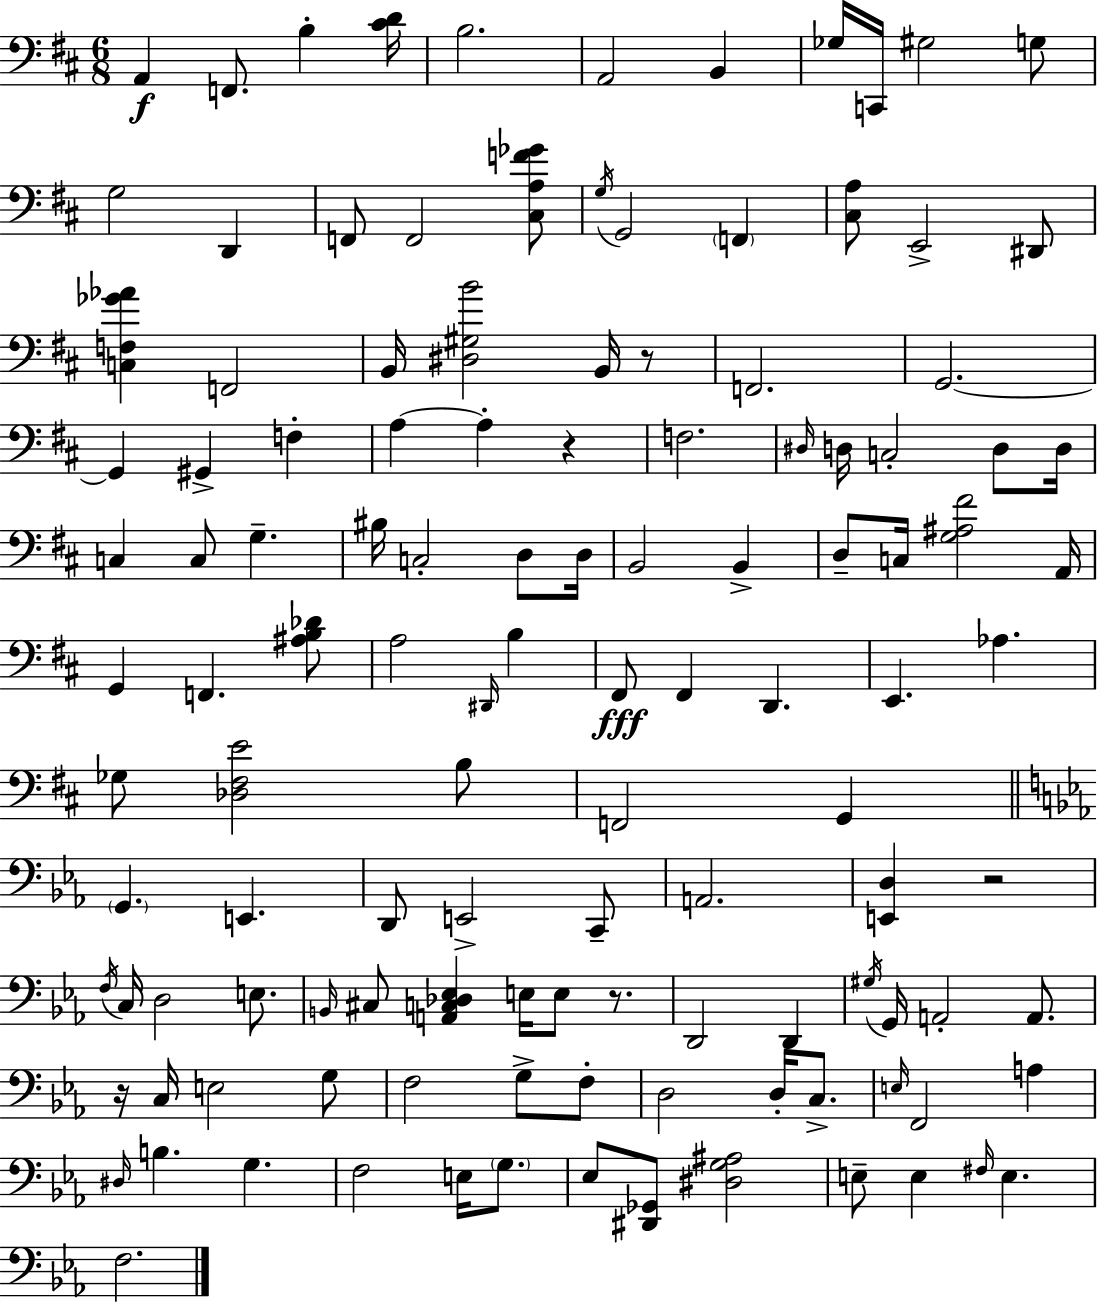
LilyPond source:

{
  \clef bass
  \numericTimeSignature
  \time 6/8
  \key d \major
  a,4\f f,8. b4-. <cis' d'>16 | b2. | a,2 b,4 | ges16 c,16 gis2 g8 | \break g2 d,4 | f,8 f,2 <cis a f' ges'>8 | \acciaccatura { g16 } g,2 \parenthesize f,4 | <cis a>8 e,2-> dis,8 | \break <c f ges' aes'>4 f,2 | b,16 <dis gis b'>2 b,16 r8 | f,2. | g,2.~ | \break g,4 gis,4-> f4-. | a4~ a4-. r4 | f2. | \grace { dis16 } d16 c2-. d8 d16 | \break c4 c8 g4.-- | bis16 c2-. d8 d16 | b,2 b,4-> | d8-- c16 <g ais fis'>2 a,16 | \break g,4 f,4. <ais b des'>8 | a2 \grace { dis,16 } b4 | fis,8\fff fis,4 d,4. | e,4. aes4. | \break ges8 <des fis e'>2 b8 | f,2 g,4 | \bar "||" \break \key ees \major \parenthesize g,4. e,4. | d,8 e,2-> c,8-- | a,2. | <e, d>4 r2 | \break \acciaccatura { f16 } c16 d2 e8. | \grace { b,16 } cis8 <a, c des ees>4 e16 e8 r8. | d,2 d,4 | \acciaccatura { gis16 } g,16 a,2-. a,8. | \break r16 c16 e2 g8 | f2 g8-> f8-. | d2 d16-. c8.-> | \grace { e16 } f,2 a4 | \break \grace { dis16 } b4. g4. | f2 e16 \parenthesize g8. | ees8 <dis, ges,>8 <dis g ais>2 | e8-- e4 \grace { fis16 } e4. | \break f2. | \bar "|."
}